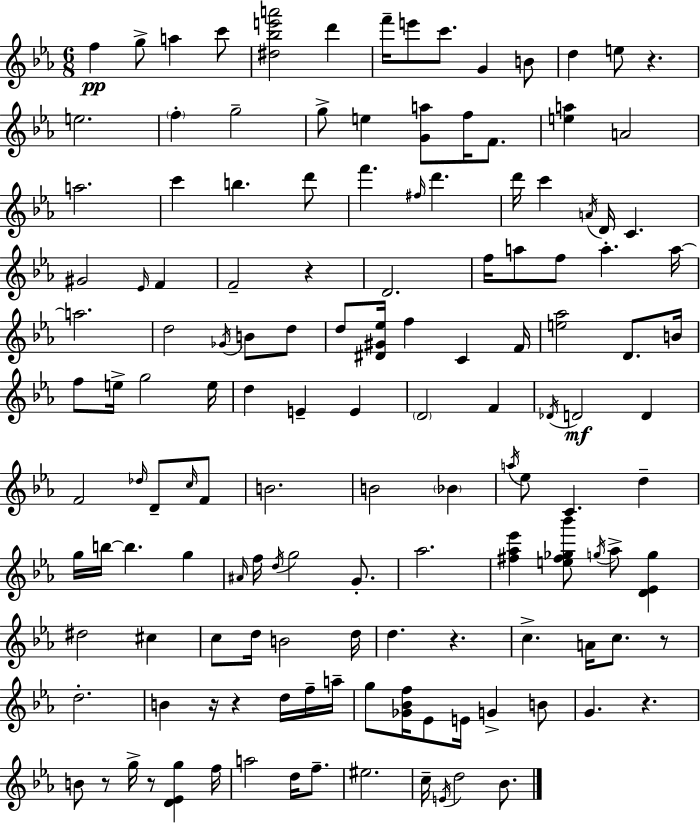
X:1
T:
M:6/8
L:1/8
K:Eb
!pp!f2 !accent!g =a2 c' | [^db=e'=a']4 =d'2 | !tenuto!f'/2 =e' c'3/2 G2 =B | d2 =e z3 |
=e6 | .f2 !tenuto!g4 | !accent!g =e2 [G=a] f/2 F3/2 | [=e=a]2 =A4 |
=a6 | c'2 =b3 d' | f'3 {^f/2} d'3 | d'/2 c'2 {/=A/2} D/2 C3 |
^G4 {E/2} F2 | !tenuto!F4 z2 | D6 | f/2 =a f .=a3 =a/2- |
=a6 | d4 {/_G/2} =B d | d [^D^Ge]/2 f2 C2 F/2 | [=ea]4 D3/2 =B/2 |
f !accent!=e/2 g4 =e/2 | d2 !tenuto!=E2 =E2 | D4 F2 | {/_D/2} !mf!=D4 =D2 |
F4 {_d/2} !tenuto!=D {c/2} F | =B6 | =B4 _B2 | {/=a/2} e C3 !tenuto!d2 |
g/2 =b/2- =b3 g2 | {^A/2} f/2 {/d/2} g4 .G3/2 | a6 | [^fae']2 [=e^f_gb'] {/=g/2} !accent!a [D_E=g]2 |
^d4 ^c2 | c d/2 =B4 d/2 | d3 z3 | !accent!c3 =A/2 c3/2 z |
.d6 | =B2 z/2 z2 d/2 !tenuto!f/2 !tenuto!=a/2 | g [_GBf]/2 E =E/2 !accent!=G2 =B | G3 z3 |
=B z !accent!g/2 z [DEg]2 f/2 | =a4 d/2 !tenuto!f3/2 | ^e6 | !tenuto!c/2 {/=E/2} d4 B3/2 |]